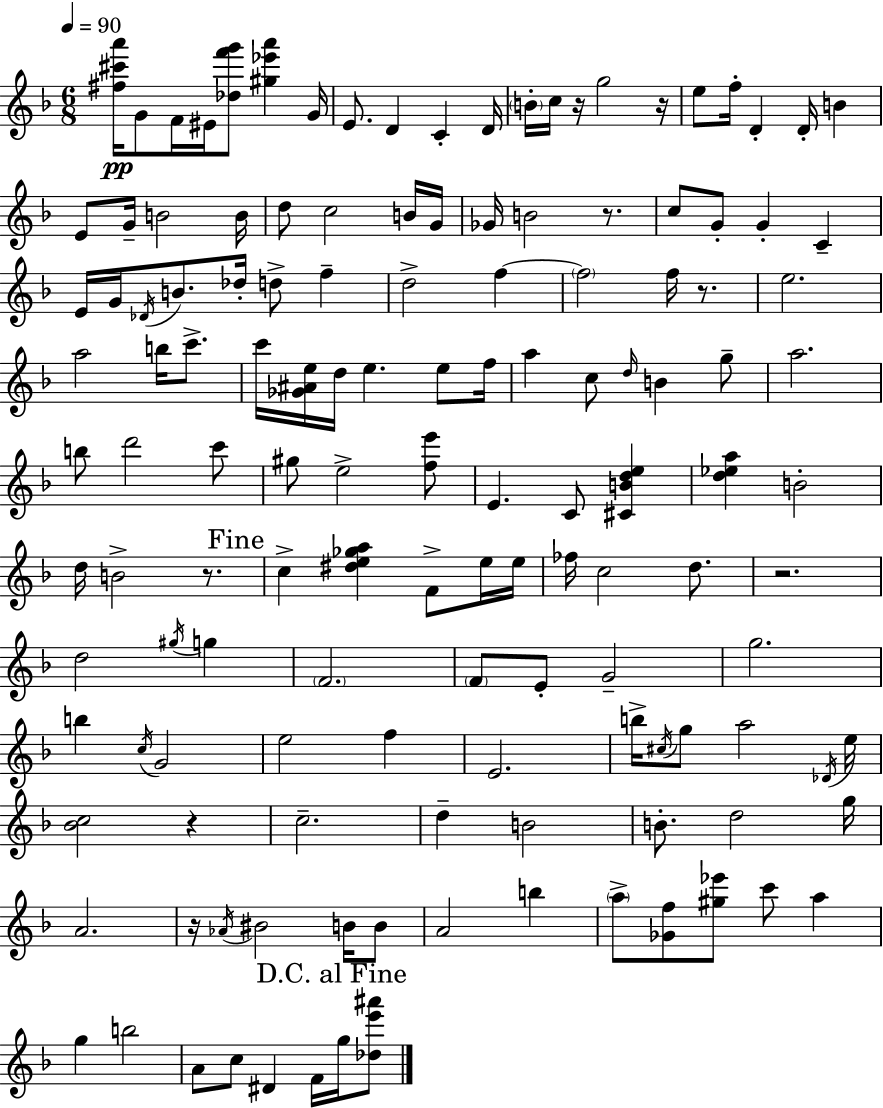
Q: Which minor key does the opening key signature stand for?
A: D minor